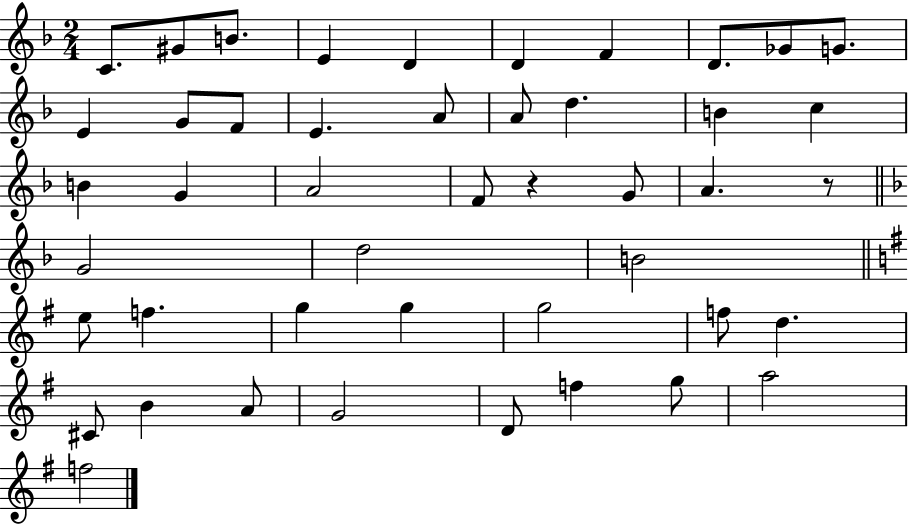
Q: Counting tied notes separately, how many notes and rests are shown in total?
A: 46